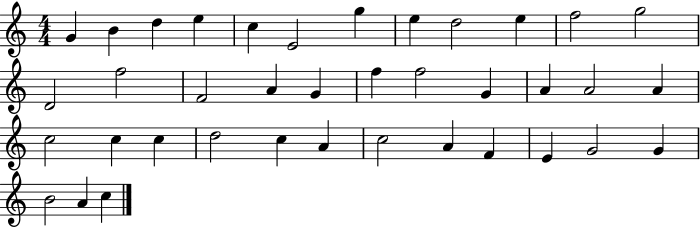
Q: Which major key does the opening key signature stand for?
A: C major